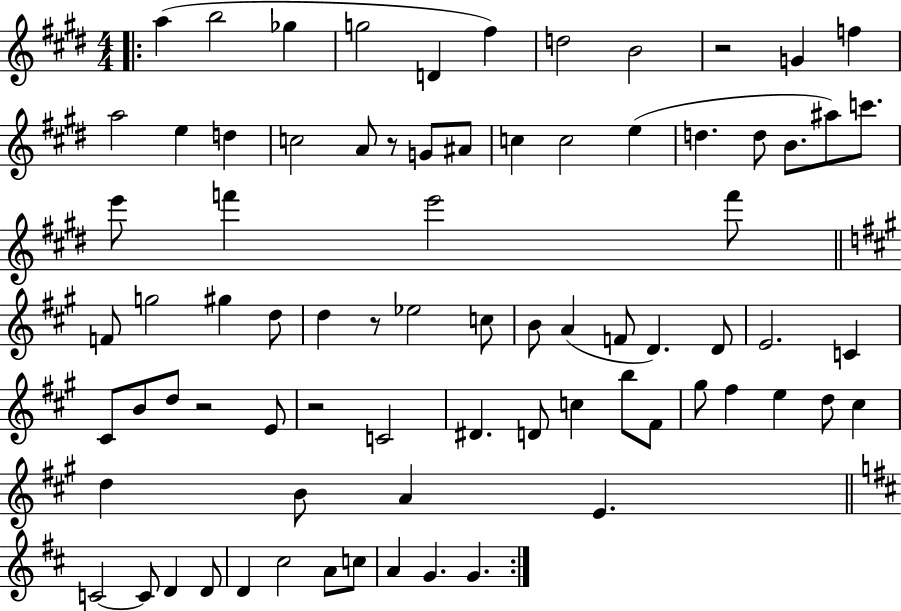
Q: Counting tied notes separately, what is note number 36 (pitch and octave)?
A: C5